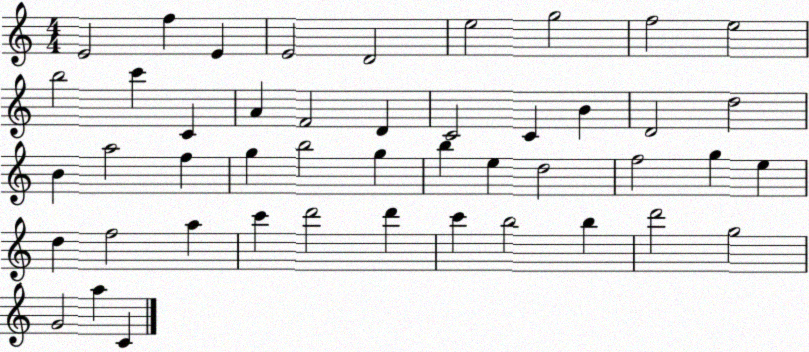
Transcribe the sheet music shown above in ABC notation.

X:1
T:
M:4/4
L:1/8
K:C
E4 f2 E2 | E4 D4 | e4 g4 | f4 e4 |
b4 c'2 C2 | A2 F4 D2 | C4 C2 B2 | D4 d4 |
B2 a4 f2 | g2 b4 g2 | b2 e2 d4 | f4 g2 e2 |
d2 f4 a2 | c'2 d'4 d'2 | c'2 b4 b2 | d'4 g4 |
G4 a2 C2 |]